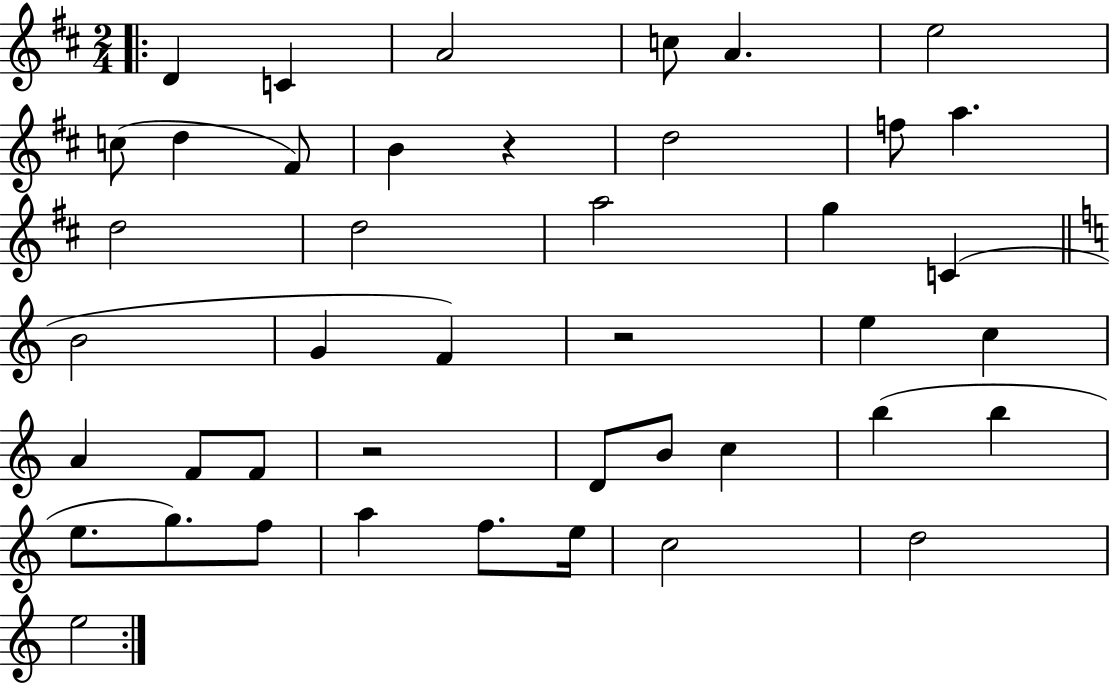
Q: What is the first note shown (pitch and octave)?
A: D4